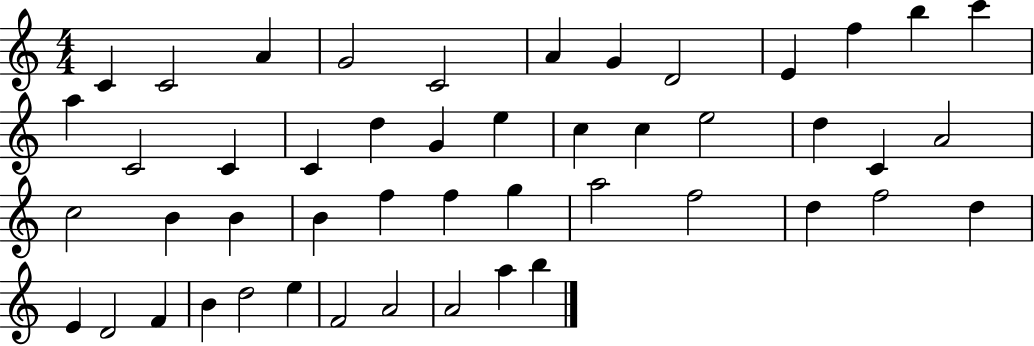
C4/q C4/h A4/q G4/h C4/h A4/q G4/q D4/h E4/q F5/q B5/q C6/q A5/q C4/h C4/q C4/q D5/q G4/q E5/q C5/q C5/q E5/h D5/q C4/q A4/h C5/h B4/q B4/q B4/q F5/q F5/q G5/q A5/h F5/h D5/q F5/h D5/q E4/q D4/h F4/q B4/q D5/h E5/q F4/h A4/h A4/h A5/q B5/q